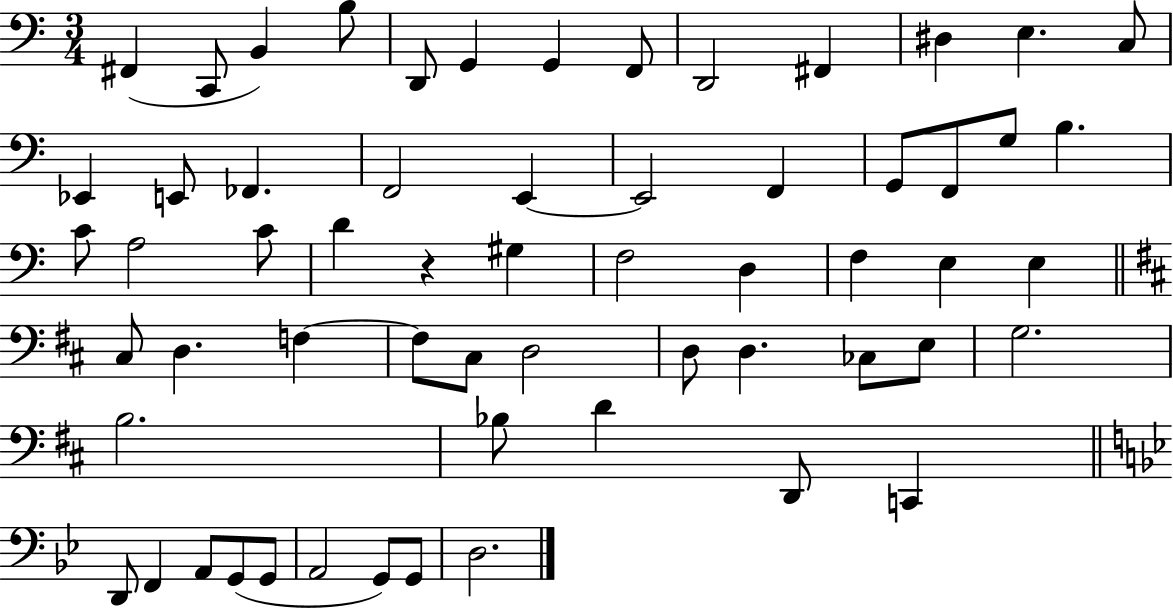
F#2/q C2/e B2/q B3/e D2/e G2/q G2/q F2/e D2/h F#2/q D#3/q E3/q. C3/e Eb2/q E2/e Fb2/q. F2/h E2/q E2/h F2/q G2/e F2/e G3/e B3/q. C4/e A3/h C4/e D4/q R/q G#3/q F3/h D3/q F3/q E3/q E3/q C#3/e D3/q. F3/q F3/e C#3/e D3/h D3/e D3/q. Cb3/e E3/e G3/h. B3/h. Bb3/e D4/q D2/e C2/q D2/e F2/q A2/e G2/e G2/e A2/h G2/e G2/e D3/h.